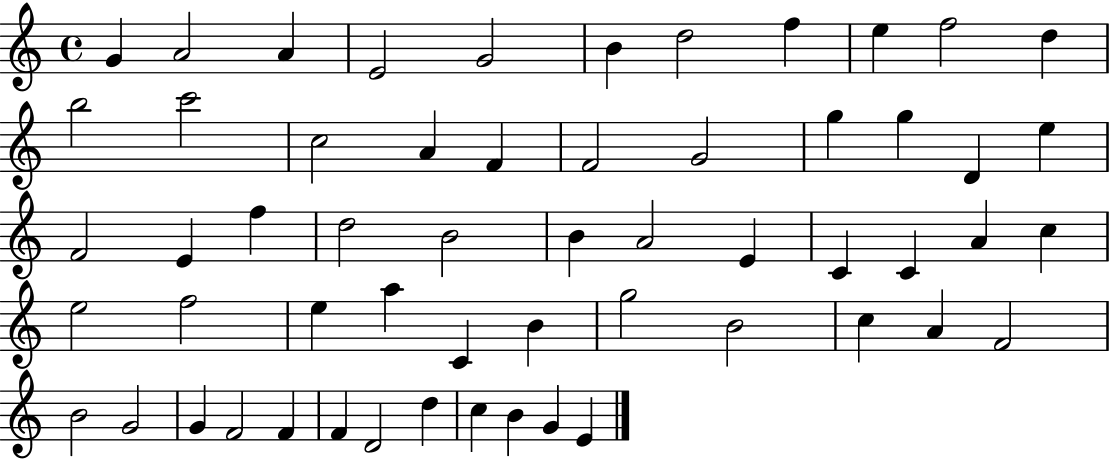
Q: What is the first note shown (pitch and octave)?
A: G4